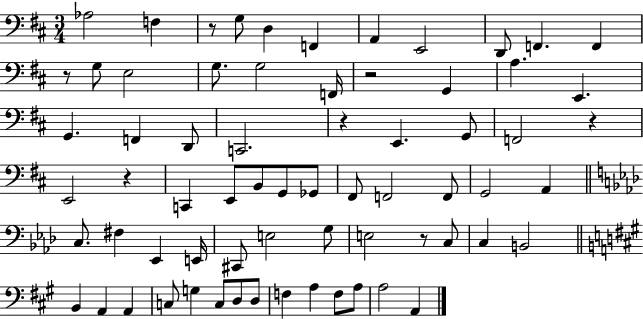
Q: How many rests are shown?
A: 7